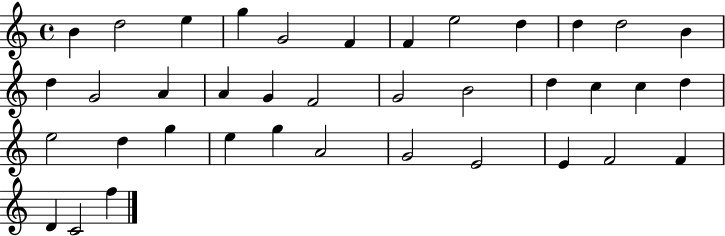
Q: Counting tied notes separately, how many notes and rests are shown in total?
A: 38